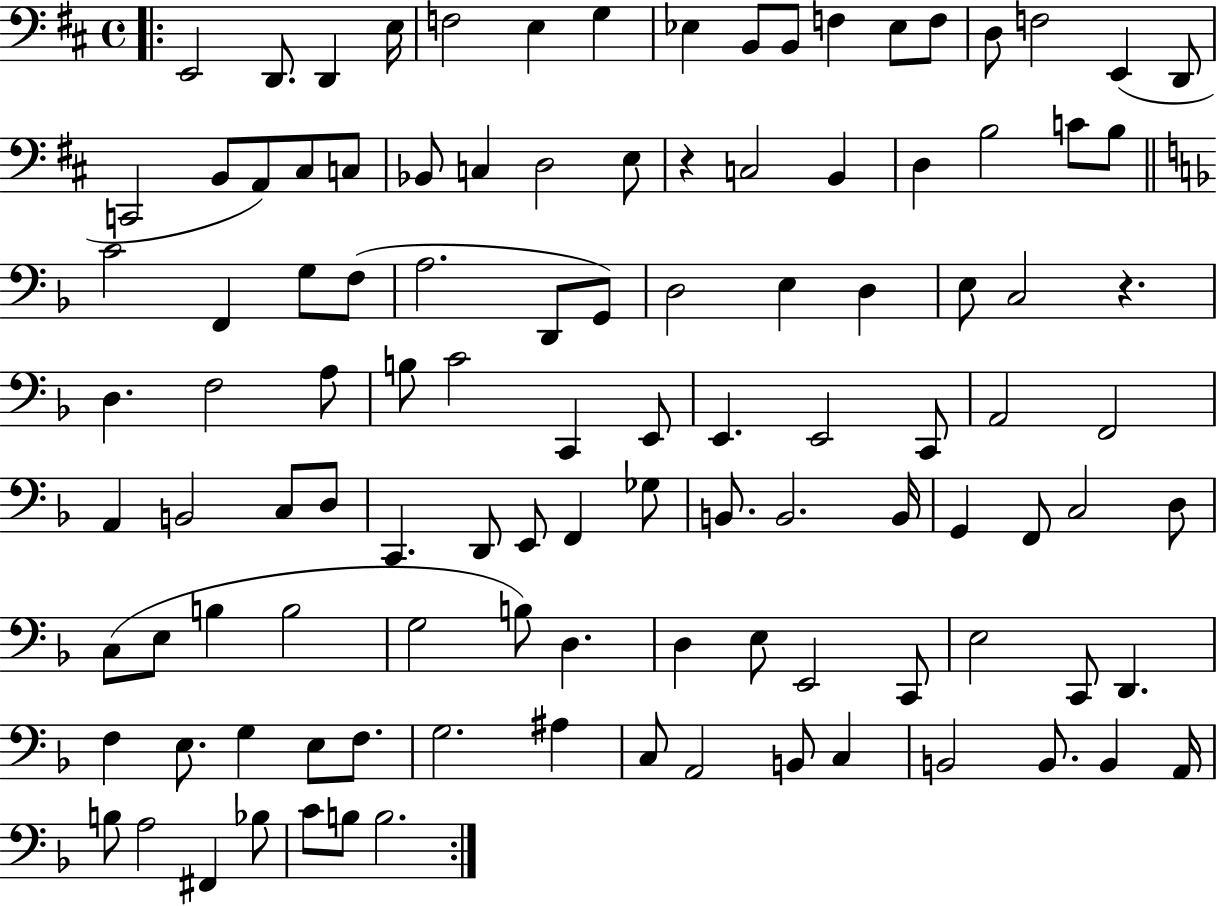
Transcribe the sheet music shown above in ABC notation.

X:1
T:
M:C
L:1/8
K:D clef=bass
|: E,,4 D,,3/2 D,,2 E,/2 | =F,4 E,2 G,2 | _E,2 B,, B,, =F,2 _E, =F, | D, =F,4 (E,,2 D,, |
=C,,4 B,, A,,) ^C, =C, | _B,, =C,2 D,4 E, | z2 =C,4 B,,2 | D,2 B,4 =C B, ||
K:F clef=bass
C4 F,,2 G, (F, | A,6 D,, G,,) | D,4 E,2 D,2 | E, C,4 z3 |
D,3 F,4 A, | =B, C4 C,,2 E,, | E,,3 E,,4 C,, | A,,4 F,,4 |
A,,2 =B,,4 C, D, | C,,3 D,, E,, F,,2 _G, | =B,,3/2 =B,,6 =B,,/2 | G,,2 F,, C,4 D, |
(C, E, =B,2 =B,4 | G,4 =B,) D,3 | D,2 E, E,,4 C,, | E,4 C,, D,,3 |
F,2 E,3/2 G,2 E, F,3/2 | G,6 ^A,2 | C, A,,4 =B,, C,2 | =B,,4 =B,,3/2 =B,,2 A,,/2 |
=B, A,4 ^F,,2 _B, | C =B, =B,6 :|